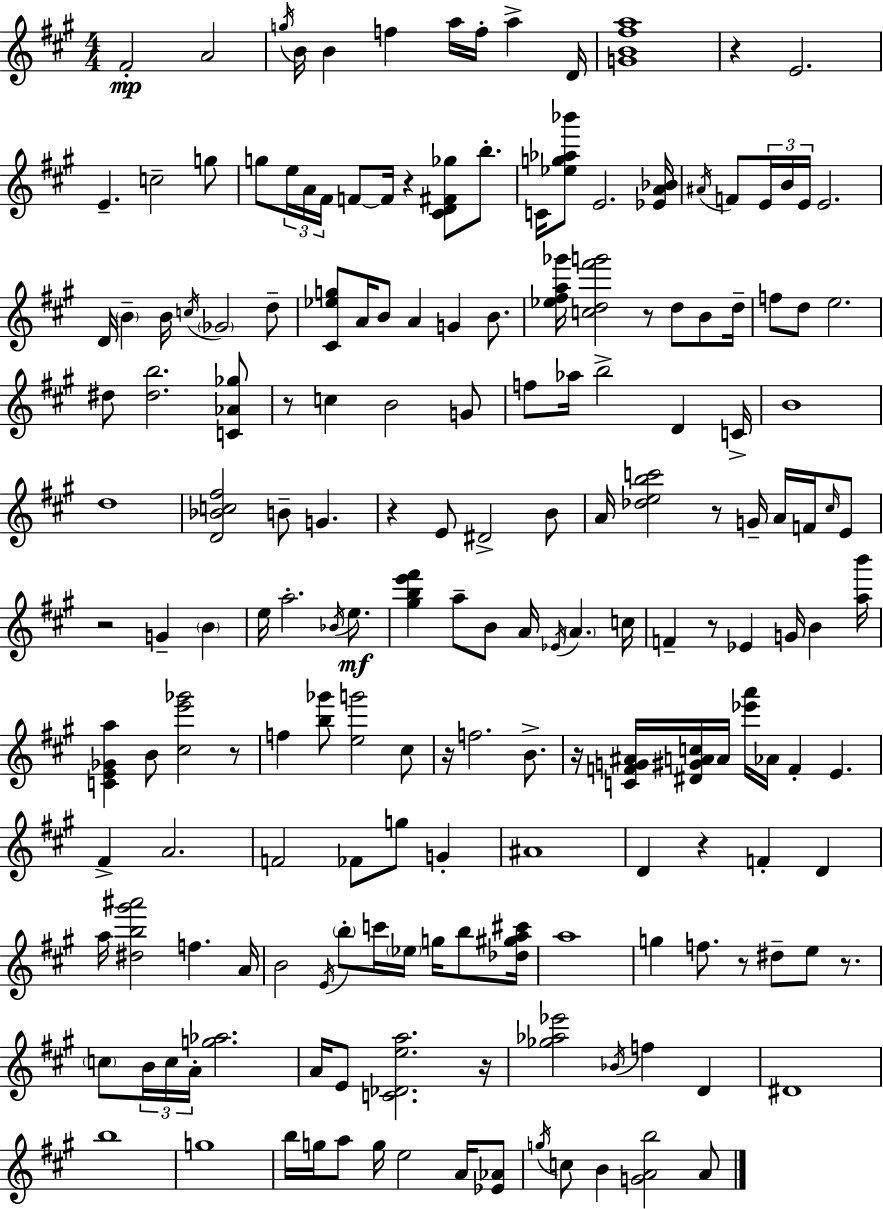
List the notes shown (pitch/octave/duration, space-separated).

F#4/h A4/h {G5/s} B4/s B4/q F5/q A5/s F5/s A5/q D4/s [G4,B4,F#5,A5]/w R/q E4/h. E4/q. C5/h G5/e G5/e 3(E5/s A4/s F#4/s) F4/e F4/s R/q [C#4,D4,F#4,Gb5]/e B5/e. C4/s [Eb5,G5,Ab5,Bb6]/e E4/h. [Eb4,A4,Bb4]/s {A#4/s} F4/e 3(E4/s B4/s E4/s) E4/h. D4/s B4/q B4/s {C5/s} Gb4/h D5/e [C#4,Eb5,G5]/e A4/s B4/e A4/q G4/q B4/e. [Eb5,F#5,A5,Gb6]/s [C5,D5,F#6,G6]/h R/e D5/e B4/e D5/s F5/e D5/e E5/h. D#5/e [D#5,B5]/h. [C4,Ab4,Gb5]/e R/e C5/q B4/h G4/e F5/e Ab5/s B5/h D4/q C4/s B4/w D5/w [D4,Bb4,C5,F#5]/h B4/e G4/q. R/q E4/e D#4/h B4/e A4/s [Db5,E5,B5,C6]/h R/e G4/s A4/s F4/s {C#5/s} E4/e R/h G4/q B4/q E5/s A5/h. {Bb4/s} E5/e. [G#5,B5,E6,F#6]/q A5/e B4/e A4/s {Eb4/s} A4/q. C5/s F4/q R/e Eb4/q G4/s B4/q [A5,B6]/s [C4,E4,Gb4,A5]/q B4/e [C#5,E6,Gb6]/h R/e F5/q [B5,Gb6]/e [E5,G6]/h C#5/e R/s F5/h. B4/e. R/s [C4,F4,G4,A#4]/s [D#4,G#4,A4,C5]/s A4/s [Eb6,A6]/s Ab4/s F4/q E4/q. F#4/q A4/h. F4/h Fb4/e G5/e G4/q A#4/w D4/q R/q F4/q D4/q A5/s [D#5,B5,G#6,A#6]/h F5/q. A4/s B4/h {E4/s} B5/e C6/s Eb5/s G5/s B5/e [Db5,G#5,A5,C#6]/s A5/w G5/q F5/e. R/e D#5/e E5/e R/e. C5/e 3(B4/s C5/s A4/s) [G5,Ab5]/h. A4/s E4/e [C4,Db4,E5,A5]/h. R/s [Gb5,Ab5,Eb6]/h {Bb4/s} F5/q D4/q D#4/w B5/w G5/w B5/s G5/s A5/e G5/s E5/h A4/s [Eb4,Ab4]/e {G5/s} C5/e B4/q [G4,A4,B5]/h A4/e